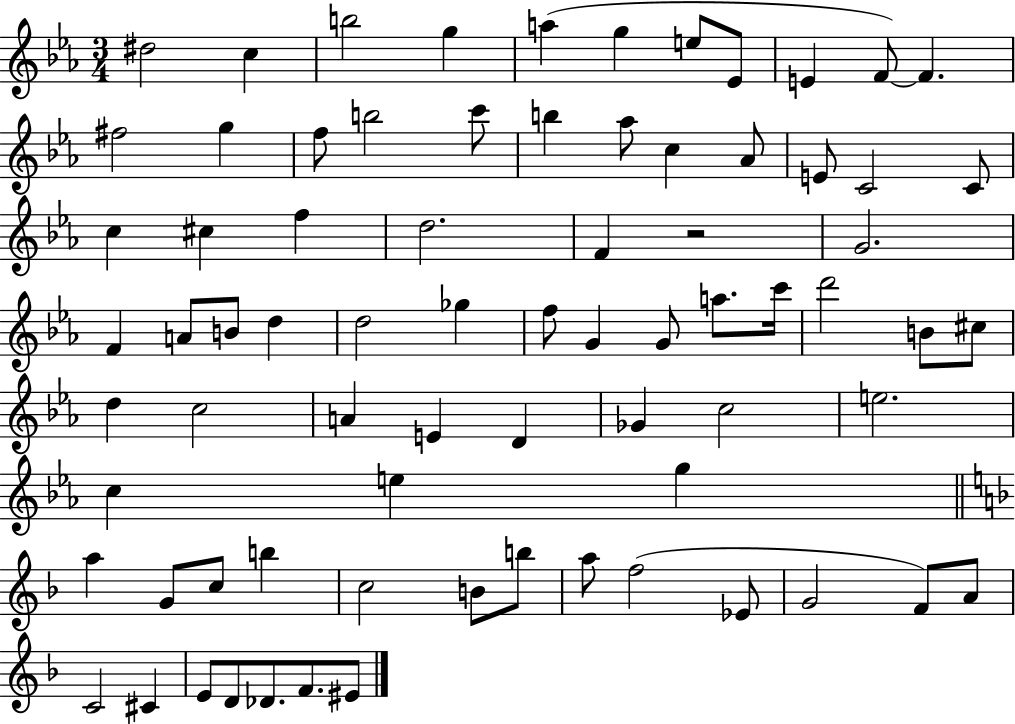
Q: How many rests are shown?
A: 1